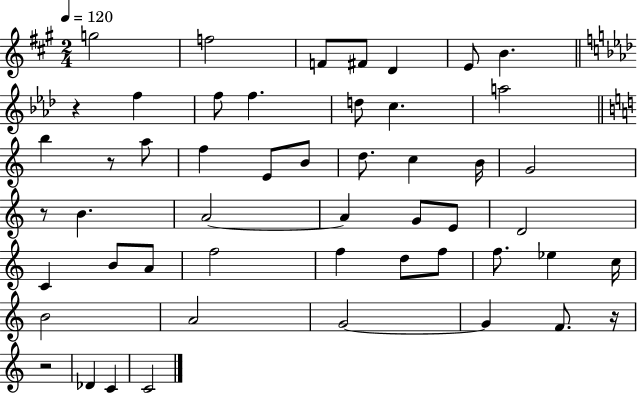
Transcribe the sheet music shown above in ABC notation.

X:1
T:
M:2/4
L:1/8
Q:1/4=120
K:A
=g4 | =f4 | =F ^F D2 | E B3 ||
K:Fm
z2 f2 | f f3 | =d c3 | =a4 ||
K:Am
b2 z a | f2 E B | d3/2 c2 B/2 | G4 |
z B3 | A4- | A2 G E | D4 |
C2 B A | f4 | f2 d f | f3/2 _e2 c/2 |
B4 | A4 | G4- | G2 F3/2 z/2 |
z4 | _D2 C2 | C4 |]